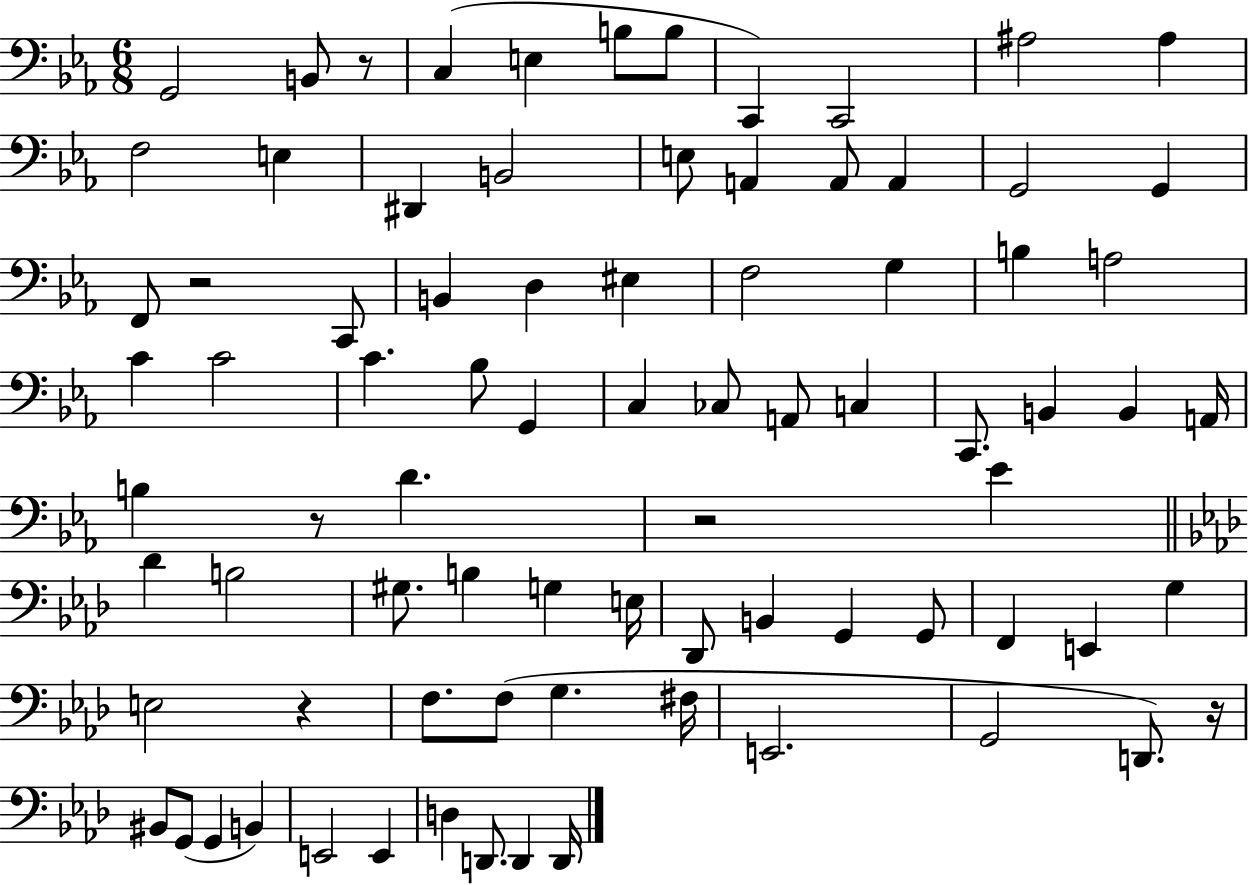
G2/h B2/e R/e C3/q E3/q B3/e B3/e C2/q C2/h A#3/h A#3/q F3/h E3/q D#2/q B2/h E3/e A2/q A2/e A2/q G2/h G2/q F2/e R/h C2/e B2/q D3/q E#3/q F3/h G3/q B3/q A3/h C4/q C4/h C4/q. Bb3/e G2/q C3/q Cb3/e A2/e C3/q C2/e. B2/q B2/q A2/s B3/q R/e D4/q. R/h Eb4/q Db4/q B3/h G#3/e. B3/q G3/q E3/s Db2/e B2/q G2/q G2/e F2/q E2/q G3/q E3/h R/q F3/e. F3/e G3/q. F#3/s E2/h. G2/h D2/e. R/s B#2/e G2/e G2/q B2/q E2/h E2/q D3/q D2/e. D2/q D2/s